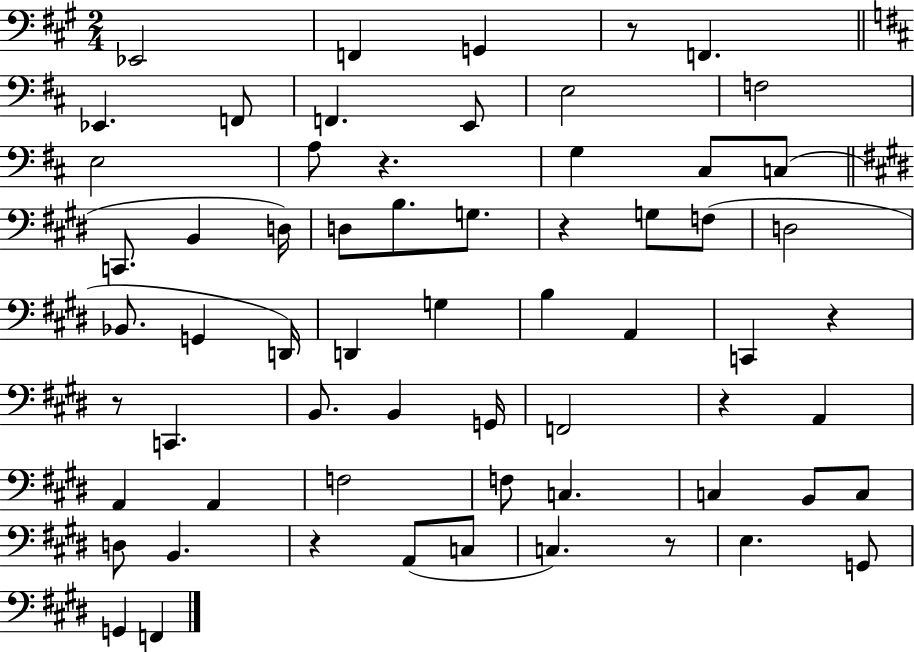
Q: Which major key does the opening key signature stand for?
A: A major